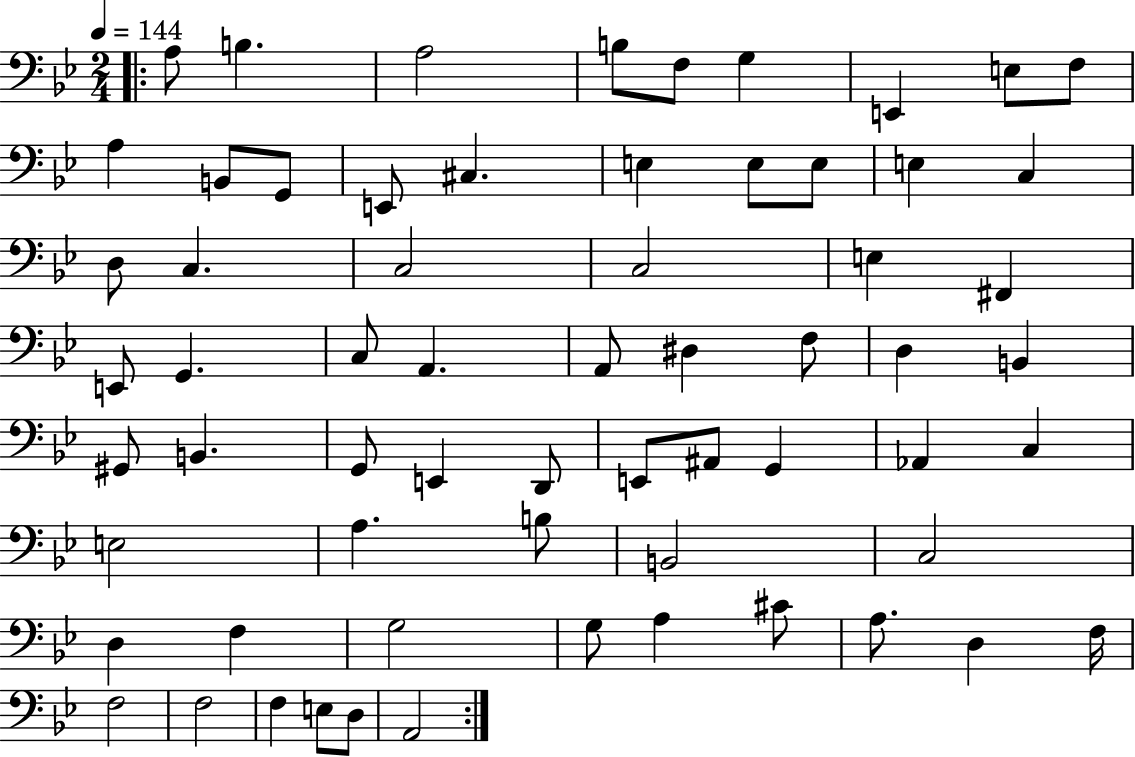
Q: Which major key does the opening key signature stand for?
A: Bb major